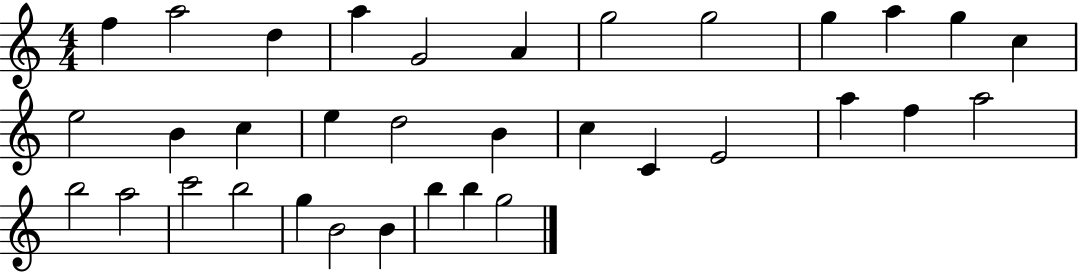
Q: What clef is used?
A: treble